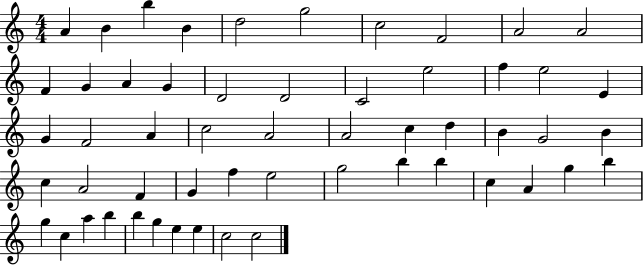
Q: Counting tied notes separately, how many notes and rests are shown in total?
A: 55